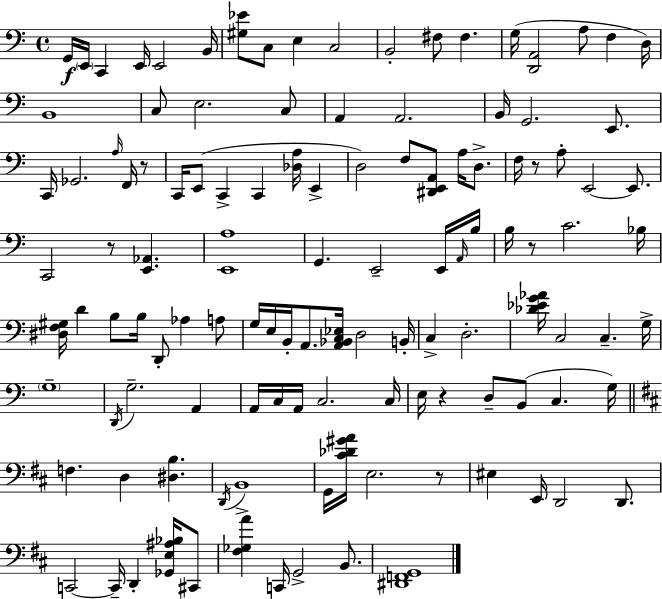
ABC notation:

X:1
T:
M:C
L:1/8
K:Am clef=bass
!f!G,,/2 E,,/2 C,,2 E,,/2 E,,4 B,,/2 | [^G,_E] C, =E,2 C,4 | .B,,4 ^F, ^F,3 | (G,/2 [D,,A,,]4 A, F,2 D,/2) |
B,,8 | C, E,6 C, | A,,2 A,,6 | B,,/2 G,,6 E,,3/2 |
C,,/2 _G,,6 {A,/2} F,,/2 z | C,,/2 (E,, !accent!C,,2 C,,2 [_D,A,]/2 !accent!E,,2 | D,4) F, [^D,,E,,A,,] A,/2 !accent!=D,3/2 | F,/2 z .A, E,,4- E,,3/2 |
C,,4 z [E,,_A,,]3 | [E,,A,]8 | G,,3 !tenuto!E,,4 E,,/2 {A,,/2} B,/2 | B,/2 z C6 _B,/2 |
[^D,F,^G,]/2 =D2 B, B,/2 .=D,, _A,2 =A, | G,/2 E,/2 .B,,/2 A,,3/2 [A,,_B,,C,_E,]/2 D,4 .=B,,/2 | !accent!C,2 .D,6 | [_D_EG_A]/2 C,4 !tenuto!C,3 !accent!G,/2 |
!tenuto!G,8 | {/D,,/2} !tenuto!G,6 A,,2 | A,,/2 C,/2 A,,/2 C,6 C,/2 | E,/2 z2 !tenuto!D, (B,, C,3 G,/2) ||
K:D clef=bass
=F,3 D,2 [^D,B,]3 | {/D,,/2} !accent!B,,8 | G,,/2 [C_D^GA]/2 E,6 z | ^E,2 =E,,/2 D,,4 D,,3/2 |
=C,,4- !tenuto!=C,,/2 .D,,2 [_G,,E,^A,_B,]/2 ^C,, | [F,_G,A]2 =C,,/2 !accent!=G,,4 B,,3/2 | [^D,,=F,,G,,]8 |]